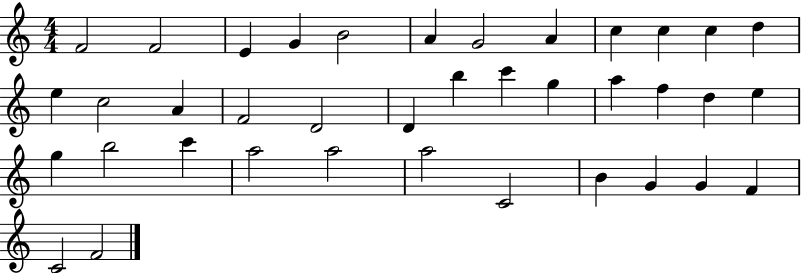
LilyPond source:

{
  \clef treble
  \numericTimeSignature
  \time 4/4
  \key c \major
  f'2 f'2 | e'4 g'4 b'2 | a'4 g'2 a'4 | c''4 c''4 c''4 d''4 | \break e''4 c''2 a'4 | f'2 d'2 | d'4 b''4 c'''4 g''4 | a''4 f''4 d''4 e''4 | \break g''4 b''2 c'''4 | a''2 a''2 | a''2 c'2 | b'4 g'4 g'4 f'4 | \break c'2 f'2 | \bar "|."
}